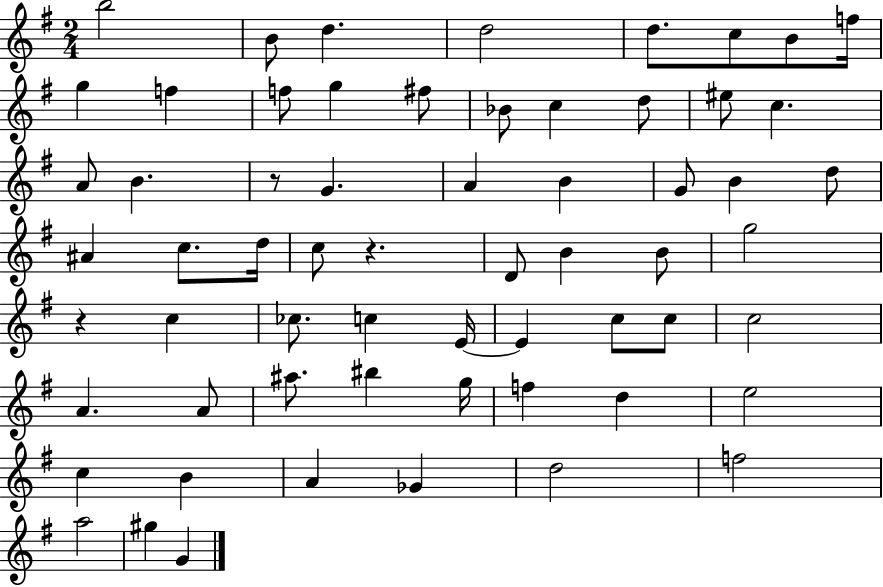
X:1
T:
M:2/4
L:1/8
K:G
b4 | B d3 | d4 | d3/2 c B =f/2 |
g2 =f2 | =f g2 ^f | _B c2 d | ^e c3 |
A B3 | z G3 | A2 B2 | G B2 d |
^A2 c3/2 d/2 | c z3 | D B2 B | g4 |
z2 c2 | _c3/2 =c2 E/2- | E2 c c | c4 |
A3 A | ^a3/2 ^b2 g/2 | =f2 d2 | e4 |
c2 B2 | A2 _G2 | d4 | =f4 |
a4 | ^g2 =G2 |]